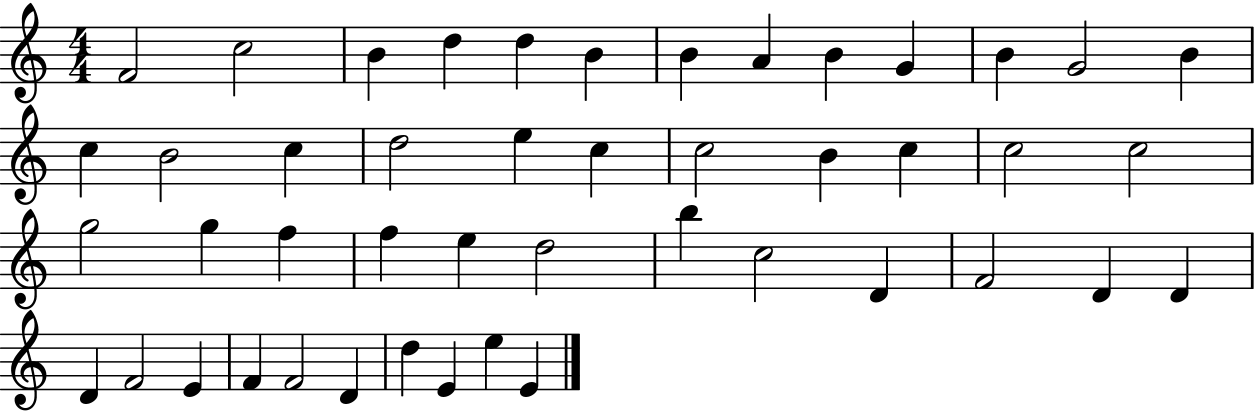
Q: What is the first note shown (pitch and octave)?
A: F4